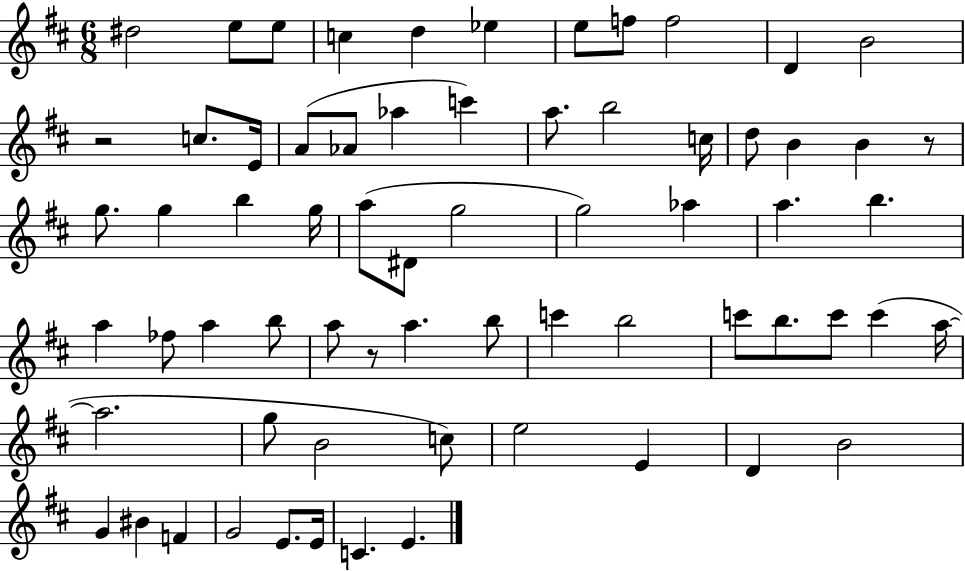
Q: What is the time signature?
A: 6/8